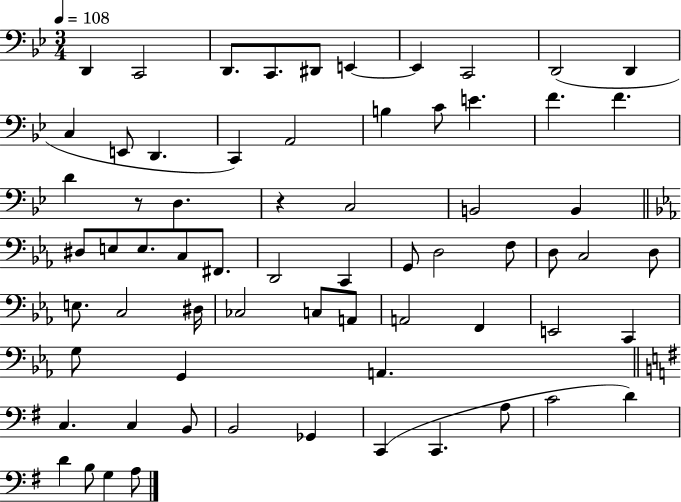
D2/q C2/h D2/e. C2/e. D#2/e E2/q E2/q C2/h D2/h D2/q C3/q E2/e D2/q. C2/q A2/h B3/q C4/e E4/q. F4/q. F4/q. D4/q R/e D3/q. R/q C3/h B2/h B2/q D#3/e E3/e E3/e. C3/e F#2/e. D2/h C2/q G2/e D3/h F3/e D3/e C3/h D3/e E3/e. C3/h D#3/s Cb3/h C3/e A2/e A2/h F2/q E2/h C2/q G3/e G2/q A2/q. C3/q. C3/q B2/e B2/h Gb2/q C2/q C2/q. A3/e C4/h D4/q D4/q B3/e G3/q A3/e